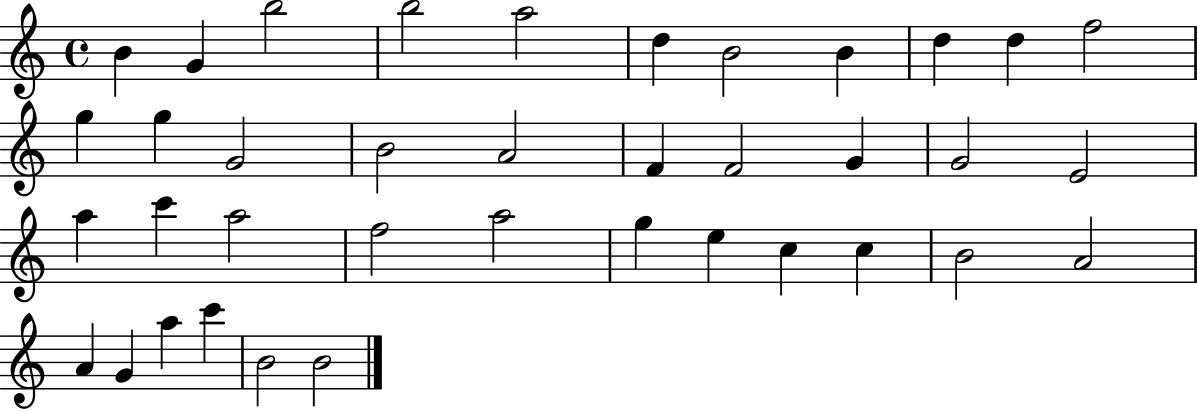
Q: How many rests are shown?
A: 0